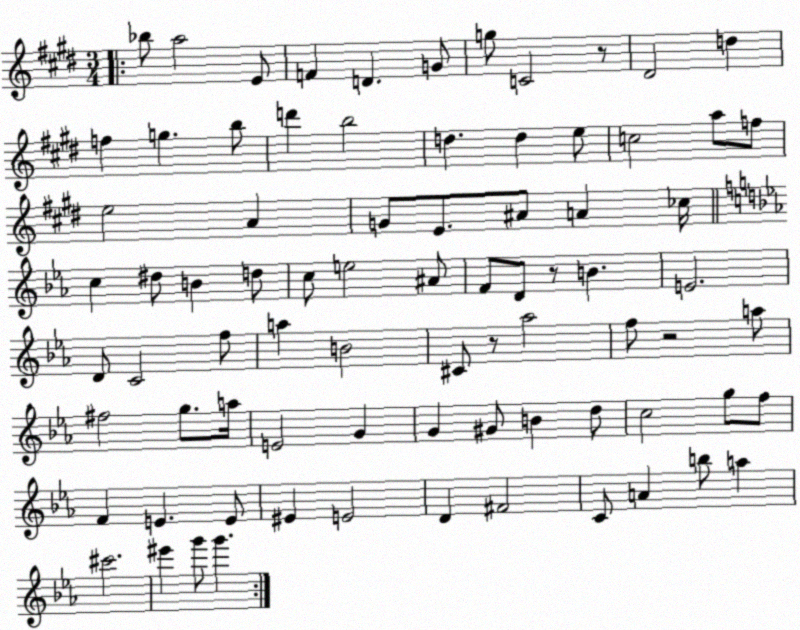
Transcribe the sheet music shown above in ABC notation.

X:1
T:
M:3/4
L:1/8
K:E
|: _b a4 E | =F2 =D3 =G | =g =C4 z | D4 =d2 |
=f2 =g3 b | =d'2 b4 | =d3 =d2 e | =c4 a =f |
e4 A2 | =G E3/2 ^A =A2 _c/2 ||
K:Cm
c2 ^d =B2 =d | c =e4 ^A | F D z =B3 | =E6 |
D C4 f | =a2 =B4 | ^C z a4 | f z4 =a |
^f4 g3/2 =a/2 | =E4 G2 | G2 ^G =B2 d | c4 g f |
F2 =E3 =E | ^E2 =E4 | D2 ^F4 | C =A2 =b =a2 |
^c'6 | ^e'2 g' g'3 :|